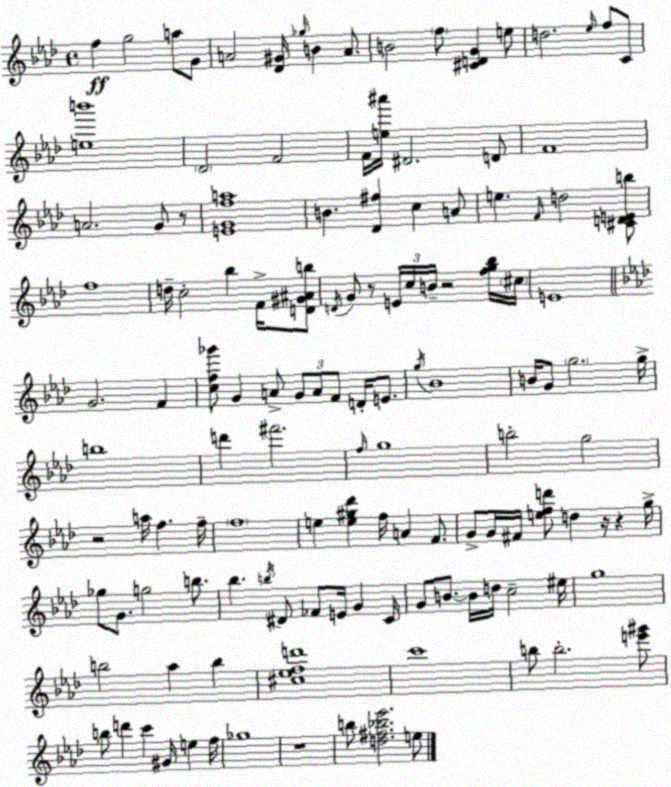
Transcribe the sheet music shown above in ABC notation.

X:1
T:
M:C
L:1/8
K:Ab
!ff!f2 g4 =a G | =A4 [D^G]/2 {_g/2} =B2 =A3/2 | =B4 f [^C=DG]2 =e | =d6 {e/2} f C |
[=e=b']8 | D4 F4 | F/2 [=e^a']/2 ^D6 =D | F8 |
=A6 G z | [=EGf=a]8 | =B3 [D^f]2 c2 =A | =e3 {F/2} =d4 [^C=D=E=b] |
f8 | !tenuto!=d/2 .c4 b2 !accent!F/2 [=D^G^A=b] | {/=D/2} G z (3=E/2 c/2 !tenuto!=B/2 z4 [fg_b]/2 ^c/2 | =E8 ||
K:Ab
G6 F2 | [cf_g'] =G2 !accent!=A (3=G =A F .=D/2 =E3/2 | {/g/2} B8 | =B/2 G g6 !accent!g/2 |
=b8 | =d'2 ^f'6 | {f/2} g8 | .=b4 g4 |
z4 =a/2 f3 !tenuto!f/2 | f8 | =e2 [=e^gd']2 f/2 =A2 F3/2 | !accent!G G/2 ^F/2 [=e=f=d'] =d2 z/2 z2 !accent!g/2 |
_g =G3/2 =g4 =b3/2 | b3 {/=b/2} ^D _F =E/2 G2 C/2 | G =B3/2- =B/2 =d/2 !tenuto!c4 ^e/2 | g8 |
=b4 a2 =b2 | [^cef=d']8 | c'8 | =b .=b6 [=e'^g'] |
=b =d'2 c'2 ^G/2 =e2 f/2 | _g8 | z8 | =b [=d^f_be']6 =e |]